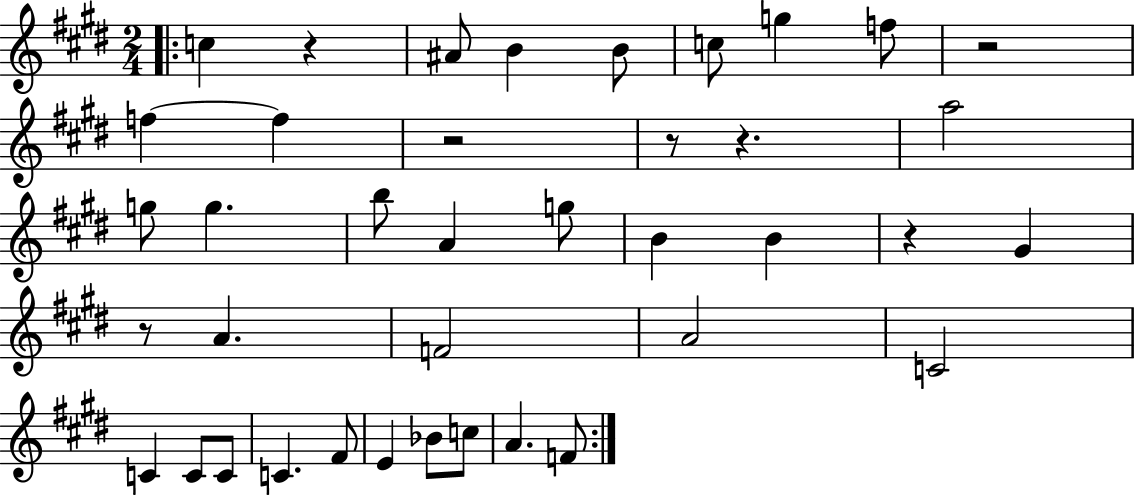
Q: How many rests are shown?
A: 7